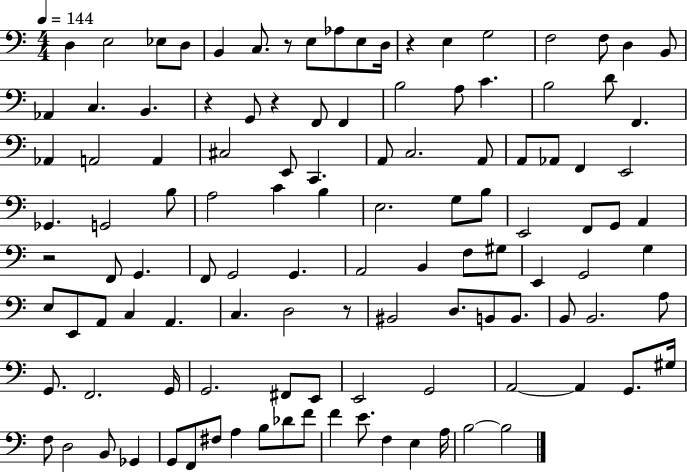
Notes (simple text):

D3/q E3/h Eb3/e D3/e B2/q C3/e. R/e E3/e Ab3/e E3/e D3/s R/q E3/q G3/h F3/h F3/e D3/q B2/e Ab2/q C3/q. B2/q. R/q G2/e R/q F2/e F2/q B3/h A3/e C4/q. B3/h D4/e F2/q. Ab2/q A2/h A2/q C#3/h E2/e C2/q. A2/e C3/h. A2/e A2/e Ab2/e F2/q E2/h Gb2/q. G2/h B3/e A3/h C4/q B3/q E3/h. G3/e B3/e E2/h F2/e G2/e A2/q R/h F2/e G2/q. F2/e G2/h G2/q. A2/h B2/q F3/e G#3/e E2/q G2/h G3/q E3/e E2/e A2/e C3/q A2/q. C3/q. D3/h R/e B#2/h D3/e. B2/e B2/e. B2/e B2/h. A3/e G2/e. F2/h. G2/s G2/h. F#2/e E2/e E2/h G2/h A2/h A2/q G2/e. G#3/s F3/e D3/h B2/e Gb2/q G2/e F2/e F#3/e A3/q B3/e Db4/e F4/e F4/q E4/e. F3/q E3/q A3/s B3/h B3/h